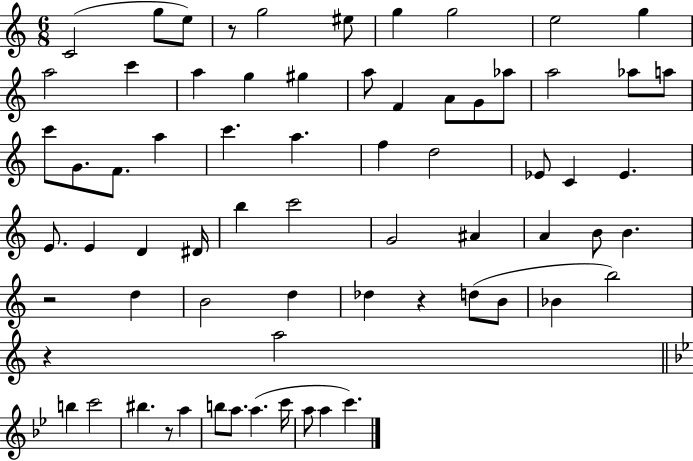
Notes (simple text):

C4/h G5/e E5/e R/e G5/h E#5/e G5/q G5/h E5/h G5/q A5/h C6/q A5/q G5/q G#5/q A5/e F4/q A4/e G4/e Ab5/e A5/h Ab5/e A5/e C6/e G4/e. F4/e. A5/q C6/q. A5/q. F5/q D5/h Eb4/e C4/q Eb4/q. E4/e. E4/q D4/q D#4/s B5/q C6/h G4/h A#4/q A4/q B4/e B4/q. R/h D5/q B4/h D5/q Db5/q R/q D5/e B4/e Bb4/q B5/h R/q A5/h B5/q C6/h B#5/q. R/e A5/q B5/e A5/e. A5/q. C6/s A5/e A5/q C6/q.